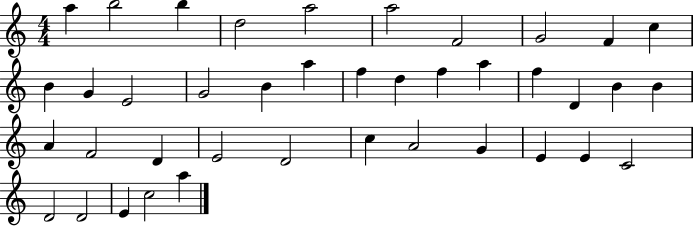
X:1
T:
M:4/4
L:1/8
K:C
a2 b4 b2 | d4 a4 | a4 F4 | G4 F2 c2 |
B2 G2 E4 | G4 B2 a2 | f2 d2 f2 a2 | f2 D2 B2 B2 |
A2 F4 D2 | E4 D4 | c2 A4 G2 | E2 E2 C4 |
D4 D4 | E2 c4 a2 |]